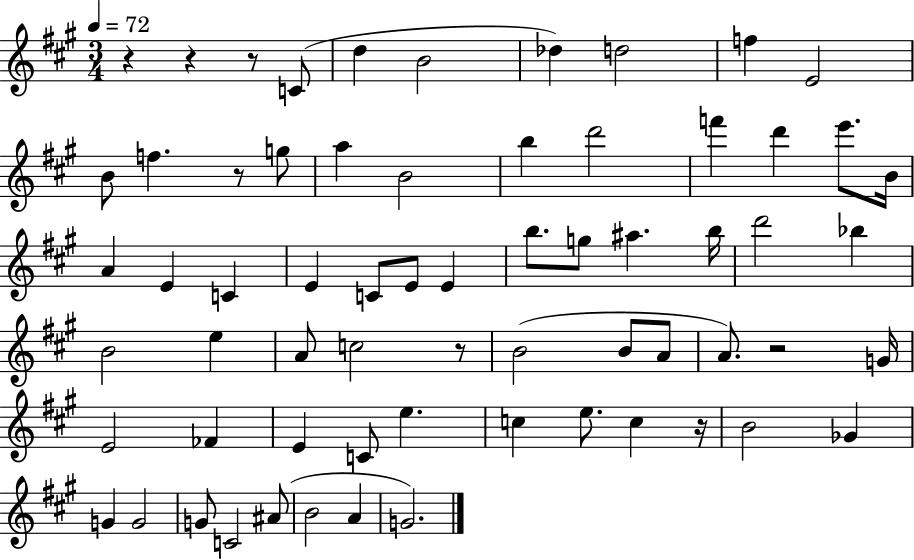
R/q R/q R/e C4/e D5/q B4/h Db5/q D5/h F5/q E4/h B4/e F5/q. R/e G5/e A5/q B4/h B5/q D6/h F6/q D6/q E6/e. B4/s A4/q E4/q C4/q E4/q C4/e E4/e E4/q B5/e. G5/e A#5/q. B5/s D6/h Bb5/q B4/h E5/q A4/e C5/h R/e B4/h B4/e A4/e A4/e. R/h G4/s E4/h Fb4/q E4/q C4/e E5/q. C5/q E5/e. C5/q R/s B4/h Gb4/q G4/q G4/h G4/e C4/h A#4/e B4/h A4/q G4/h.